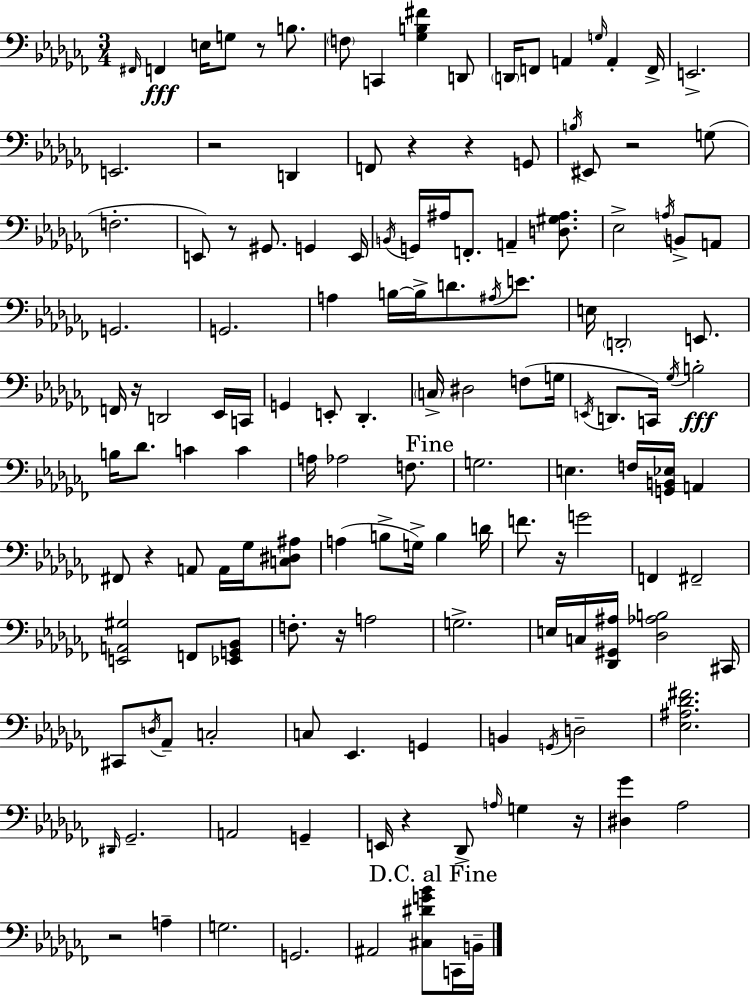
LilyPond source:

{
  \clef bass
  \numericTimeSignature
  \time 3/4
  \key aes \minor
  \grace { fis,16 }\fff f,4 e16 g8 r8 b8. | \parenthesize f8 c,4 <ges b fis'>4 d,8 | \parenthesize d,16 f,8 a,4 \grace { g16 } a,4-. f,16-> | e,2.-> | \break e,2. | r2 d,4 | f,8 r4 r4 g,8 | \acciaccatura { b16 } eis,8 r2 g8( | \break f2.-. | e,8) r8 gis,8. g,4 e,16 | \acciaccatura { b,16 } g,16 ais16 f,8.-. a,4-- <d gis ais>8. | ees2-> \acciaccatura { a16 } b,8-> a,8 | \break g,2. | g,2. | a4 b16~ b16-> d'8. \acciaccatura { ais16 } e'8. | e16 \parenthesize d,2-. e,8. | \break f,16 r16 d,2 ees,16 c,16 | g,4 e,8-. des,4.-. | \parenthesize c16-> dis2 f8( g16 | \acciaccatura { e,16 } d,8. c,16) \acciaccatura { ges16 } b2-.\fff | \break b16 des'8. c'4 c'4 | a16 aes2 f8. | \once \override Score.RehearsalMark.break-visibility = #begin-of-line-invisible \once \override Score.RehearsalMark.self-alignment-X = #RIGHT \mark "Fine" g2. | e4. f16 <g, b, ees>16 a,4 | \break fis,8 r4 a,8 a,16 ges16 <c dis ais>8 | a4( b8-> g16->) b4 d'16 | f'8. r16 g'2 | f,4 fis,2-- | \break <e, a, gis>2 f,8 <ees, g, bes,>8 | f8.-. r16 a2 | g2.-> | e16 c16 <des, gis, ais>16 <des aes b>2 cis,16 | \break cis,8 \acciaccatura { d16 } aes,8-- c2-. | c8 ees,4. g,4 | b,4 \acciaccatura { g,16 } d2-- | <ees ais des' fis'>2. | \break \grace { dis,16 } ges,2.-- | a,2 g,4-- | e,16 r4 des,8-> \grace { a16 } g4 r16 | <dis ges'>4 aes2 | \break r2 a4-- | g2. | g,2. | ais,2 <cis dis' g' bes'>8 c,16 b,16-- | \break \once \override Score.RehearsalMark.break-visibility = #begin-of-line-invisible \once \override Score.RehearsalMark.self-alignment-X = #RIGHT \mark "D.C. al Fine" \bar "|."
}